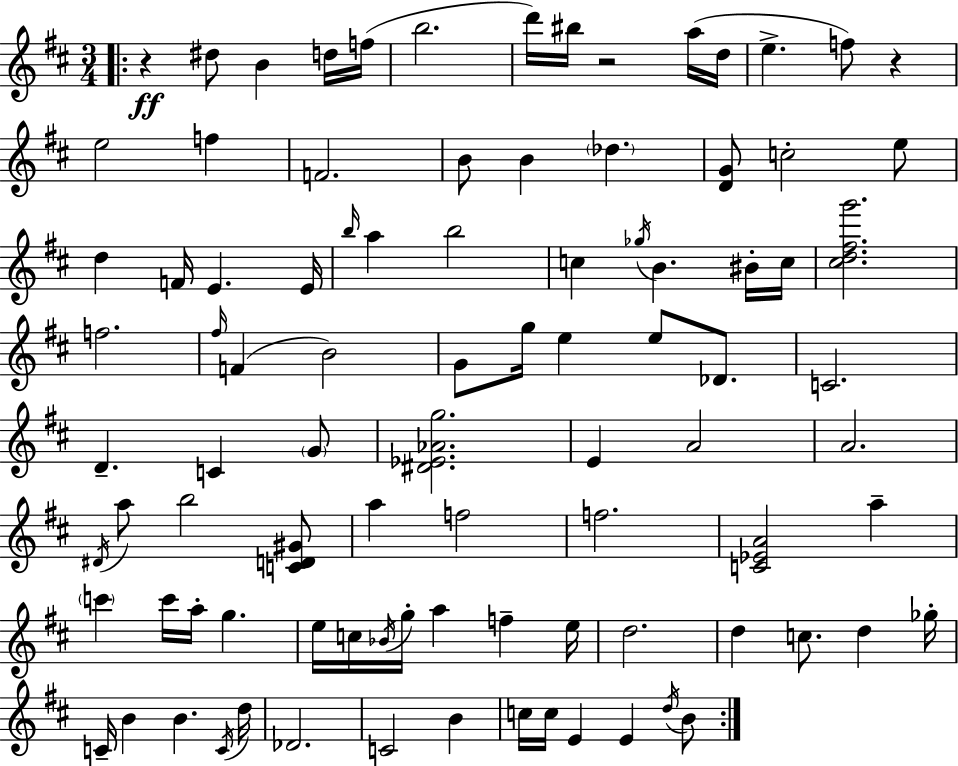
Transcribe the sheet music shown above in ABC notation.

X:1
T:
M:3/4
L:1/8
K:D
|: !ff!z2 ^d B2 =d/2 (=f/2 | b6 | d'/2) ^b/2 z4 (a/2 d/2 | !accent!e3 =f) z2 |
e4 =f2 | =F6 | B B2 _d3 | [DG] .=c4 e |
d2 =F/2 E3 E/2 | {b/2} a2 b4 | =c2 {/_g/2} B3 .^B/2 =c/2 | [cdfg']6 |
=f6 | {f/2} (=F2 B4) | G g/2 e2 e _D3/2 | =C6 |
!tenuto!D3 =C2 G | [^D_E_Ag]6 | E2 A4 | A6 |
{/^D/2} a b4 [=C=D^G] | a2 =f4 | =f6 | [=C_EA]4 !tenuto!a2 |
=c'2 =c'/2 .a/2 g3 | e/2 =c/2 {/_B/2} .g/2 a2 !tenuto!=f2 e/2 | d6 | d2 =c3/2 d2 ._g/2 |
!tenuto!=C/2 B2 B3 {/=C/2} d/2 | _D6 | =C4 B2 | =c/2 =c/2 E2 E2 {/d/2} B :|